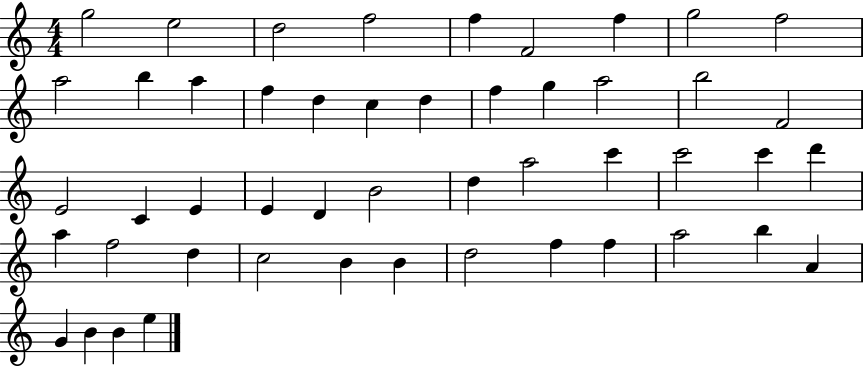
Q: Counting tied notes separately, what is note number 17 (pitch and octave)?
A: F5